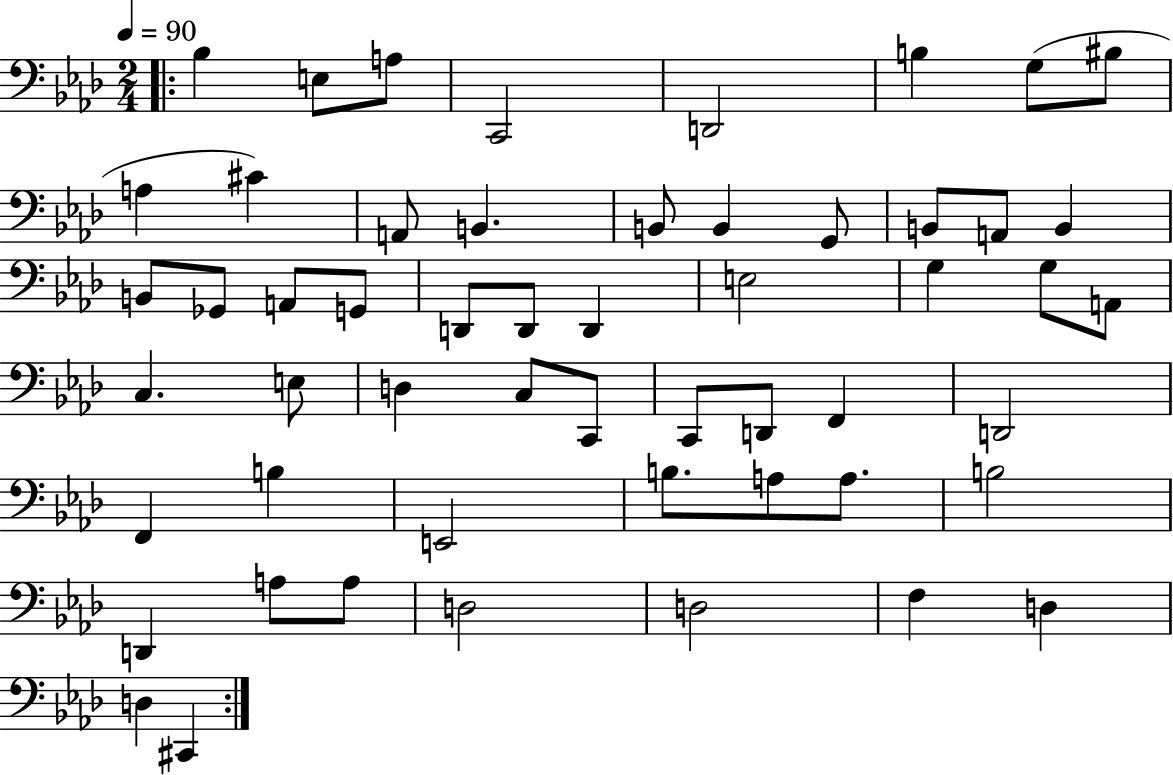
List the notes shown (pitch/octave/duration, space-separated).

Bb3/q E3/e A3/e C2/h D2/h B3/q G3/e B#3/e A3/q C#4/q A2/e B2/q. B2/e B2/q G2/e B2/e A2/e B2/q B2/e Gb2/e A2/e G2/e D2/e D2/e D2/q E3/h G3/q G3/e A2/e C3/q. E3/e D3/q C3/e C2/e C2/e D2/e F2/q D2/h F2/q B3/q E2/h B3/e. A3/e A3/e. B3/h D2/q A3/e A3/e D3/h D3/h F3/q D3/q D3/q C#2/q